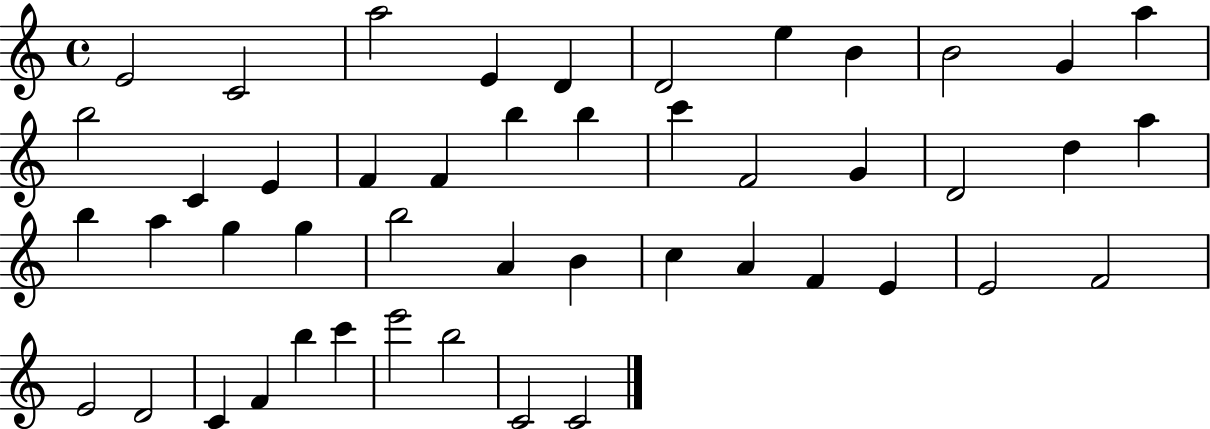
E4/h C4/h A5/h E4/q D4/q D4/h E5/q B4/q B4/h G4/q A5/q B5/h C4/q E4/q F4/q F4/q B5/q B5/q C6/q F4/h G4/q D4/h D5/q A5/q B5/q A5/q G5/q G5/q B5/h A4/q B4/q C5/q A4/q F4/q E4/q E4/h F4/h E4/h D4/h C4/q F4/q B5/q C6/q E6/h B5/h C4/h C4/h